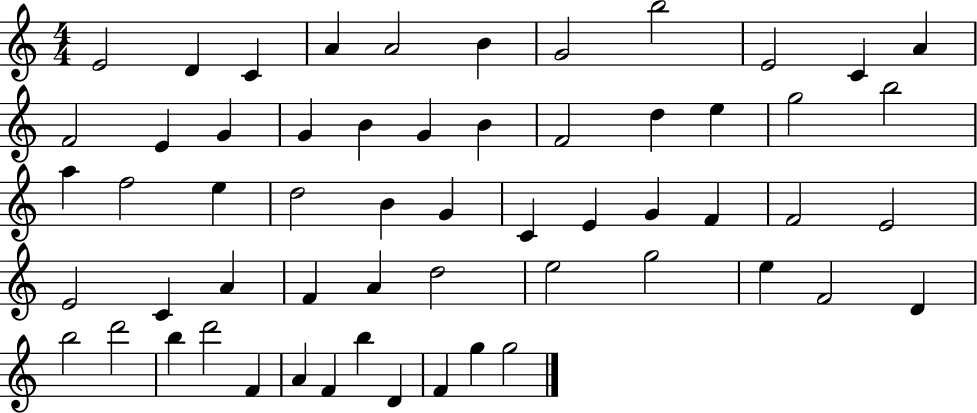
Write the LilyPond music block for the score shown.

{
  \clef treble
  \numericTimeSignature
  \time 4/4
  \key c \major
  e'2 d'4 c'4 | a'4 a'2 b'4 | g'2 b''2 | e'2 c'4 a'4 | \break f'2 e'4 g'4 | g'4 b'4 g'4 b'4 | f'2 d''4 e''4 | g''2 b''2 | \break a''4 f''2 e''4 | d''2 b'4 g'4 | c'4 e'4 g'4 f'4 | f'2 e'2 | \break e'2 c'4 a'4 | f'4 a'4 d''2 | e''2 g''2 | e''4 f'2 d'4 | \break b''2 d'''2 | b''4 d'''2 f'4 | a'4 f'4 b''4 d'4 | f'4 g''4 g''2 | \break \bar "|."
}